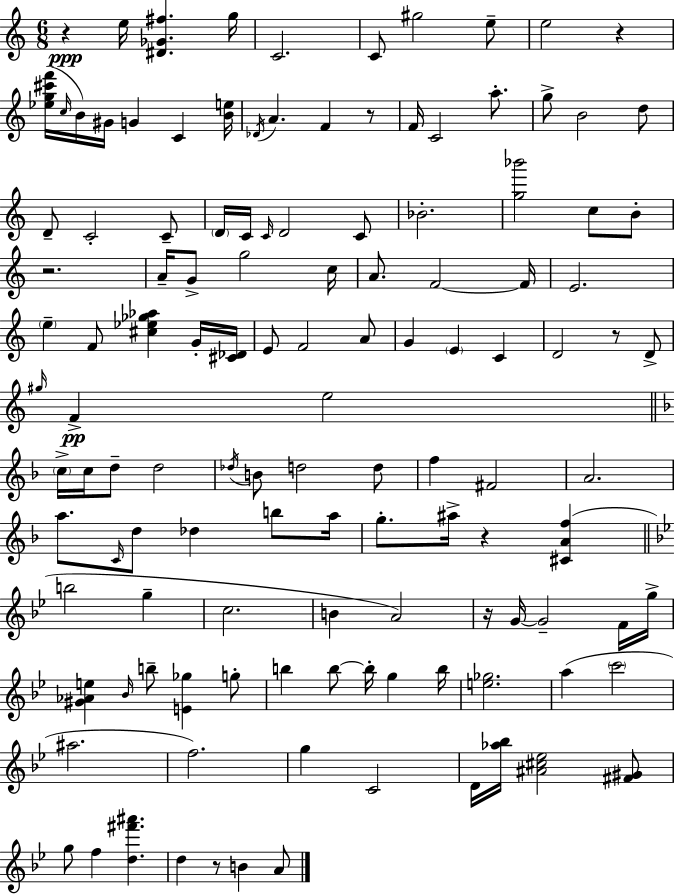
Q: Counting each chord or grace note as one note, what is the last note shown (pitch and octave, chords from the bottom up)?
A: A4